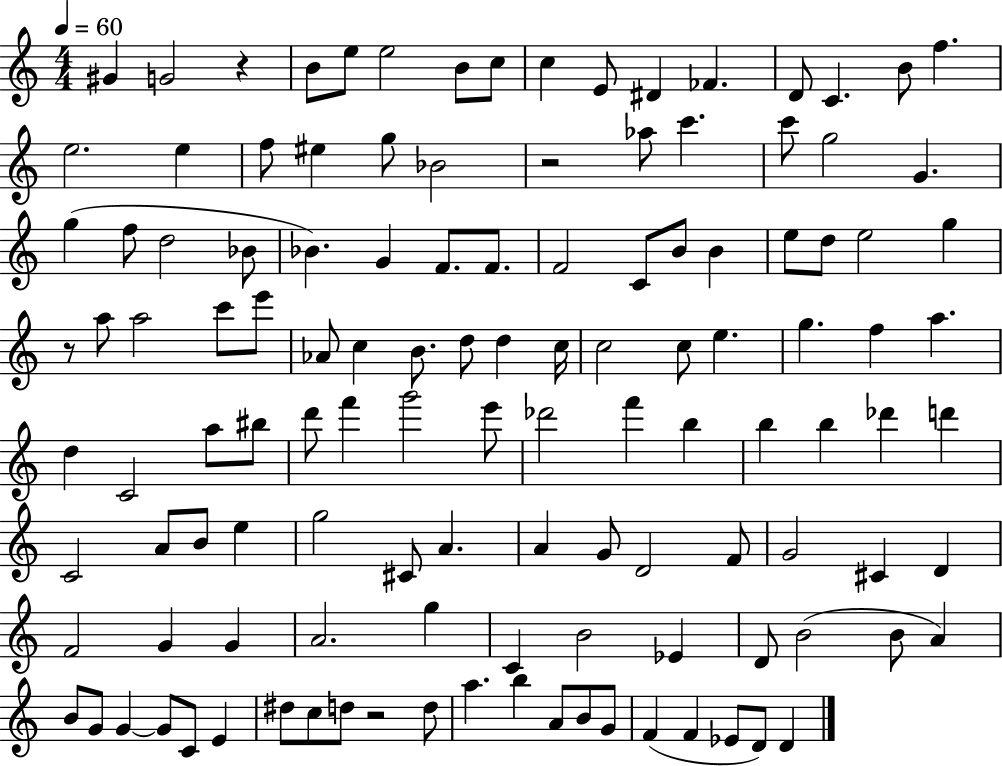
X:1
T:
M:4/4
L:1/8
Q:1/4=60
K:C
^G2 =G4 z2 | B e e4 B c | c2 E ^D2 _F3 | D C3 B f3 |
e6 e2 | f ^e2 g _B4 | z4 _a c'3 | c' g4 G3 |
(g2 f d4 _B | _B3) G2 F3/2 F3/2 | F4 C B B2 | e d e4 g2 |
z a a4 c' e' | _A c2 B3/2 d d2 c/2 | c4 c e3 | g3 f2 a3 |
d2 C4 a ^b | d' f'2 g'4 e' | _d'4 f'2 b2 | b2 b2 _d'2 =d'2 |
C4 A B e2 | g4 ^C A3 | A2 G D4 F | G4 ^C2 D2 |
F4 G2 G2 | A6 g2 | C2 B4 _E2 | D (B4 B A2) |
B G G2- G C E2 | ^d c =d z4 =d | a3 b2 A B G | (F2 F2 _E D) D2 |]